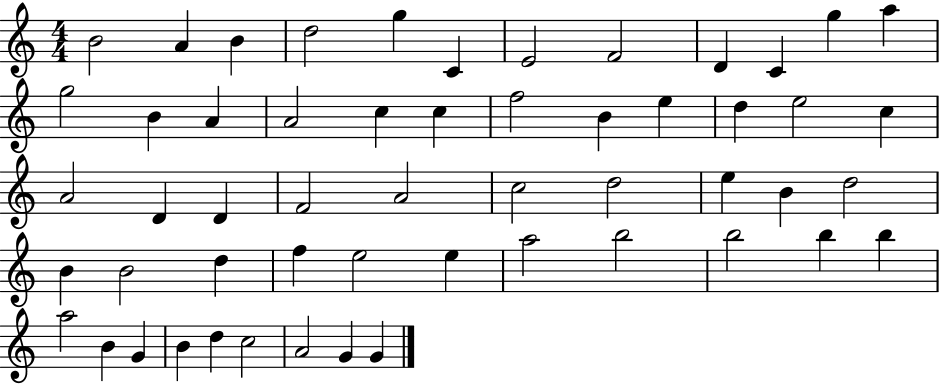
{
  \clef treble
  \numericTimeSignature
  \time 4/4
  \key c \major
  b'2 a'4 b'4 | d''2 g''4 c'4 | e'2 f'2 | d'4 c'4 g''4 a''4 | \break g''2 b'4 a'4 | a'2 c''4 c''4 | f''2 b'4 e''4 | d''4 e''2 c''4 | \break a'2 d'4 d'4 | f'2 a'2 | c''2 d''2 | e''4 b'4 d''2 | \break b'4 b'2 d''4 | f''4 e''2 e''4 | a''2 b''2 | b''2 b''4 b''4 | \break a''2 b'4 g'4 | b'4 d''4 c''2 | a'2 g'4 g'4 | \bar "|."
}